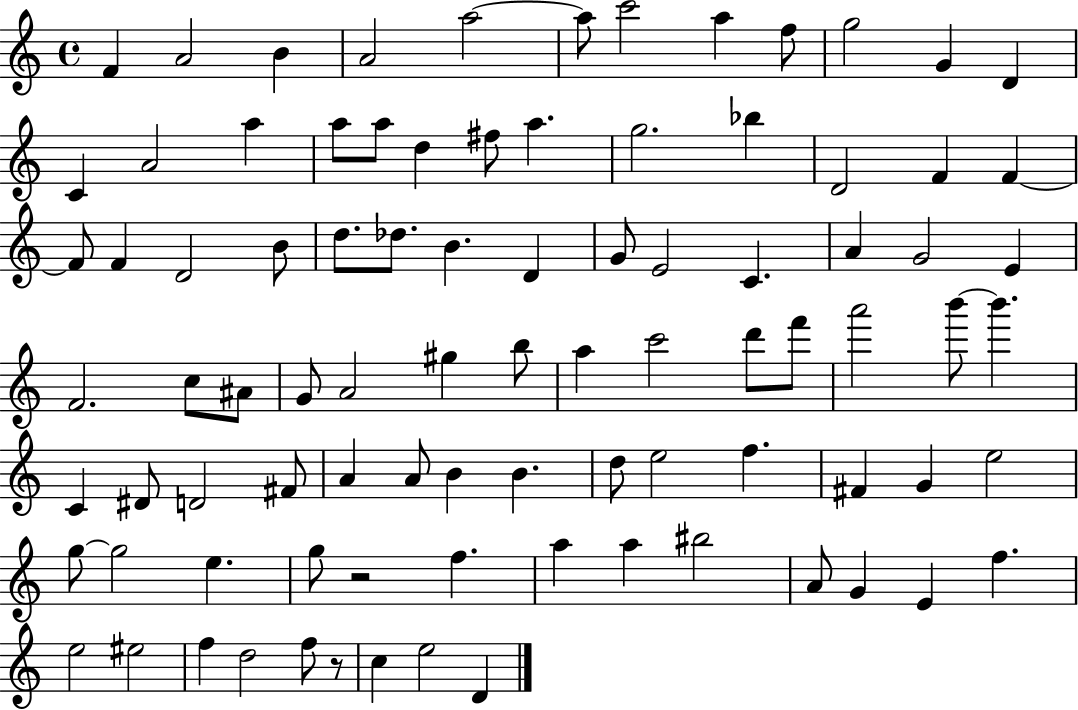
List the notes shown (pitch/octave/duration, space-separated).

F4/q A4/h B4/q A4/h A5/h A5/e C6/h A5/q F5/e G5/h G4/q D4/q C4/q A4/h A5/q A5/e A5/e D5/q F#5/e A5/q. G5/h. Bb5/q D4/h F4/q F4/q F4/e F4/q D4/h B4/e D5/e. Db5/e. B4/q. D4/q G4/e E4/h C4/q. A4/q G4/h E4/q F4/h. C5/e A#4/e G4/e A4/h G#5/q B5/e A5/q C6/h D6/e F6/e A6/h B6/e B6/q. C4/q D#4/e D4/h F#4/e A4/q A4/e B4/q B4/q. D5/e E5/h F5/q. F#4/q G4/q E5/h G5/e G5/h E5/q. G5/e R/h F5/q. A5/q A5/q B#5/h A4/e G4/q E4/q F5/q. E5/h E#5/h F5/q D5/h F5/e R/e C5/q E5/h D4/q